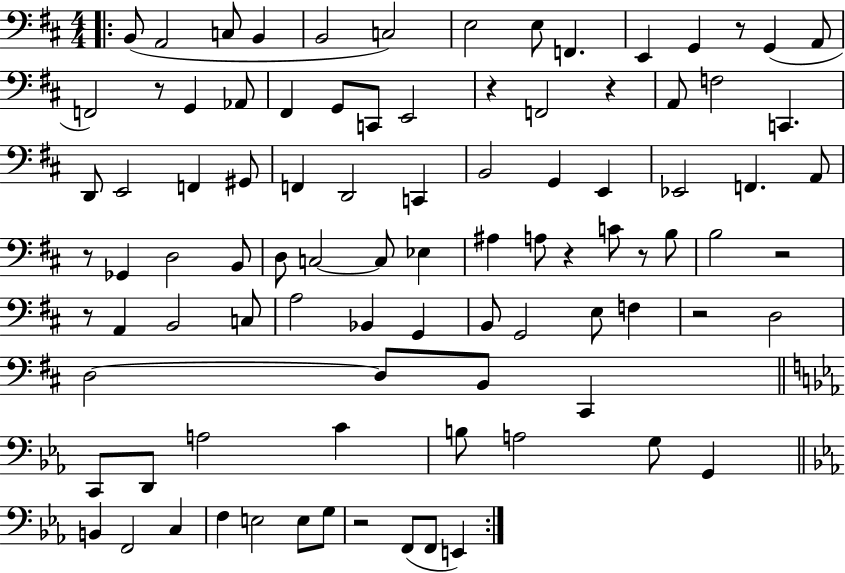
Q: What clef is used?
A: bass